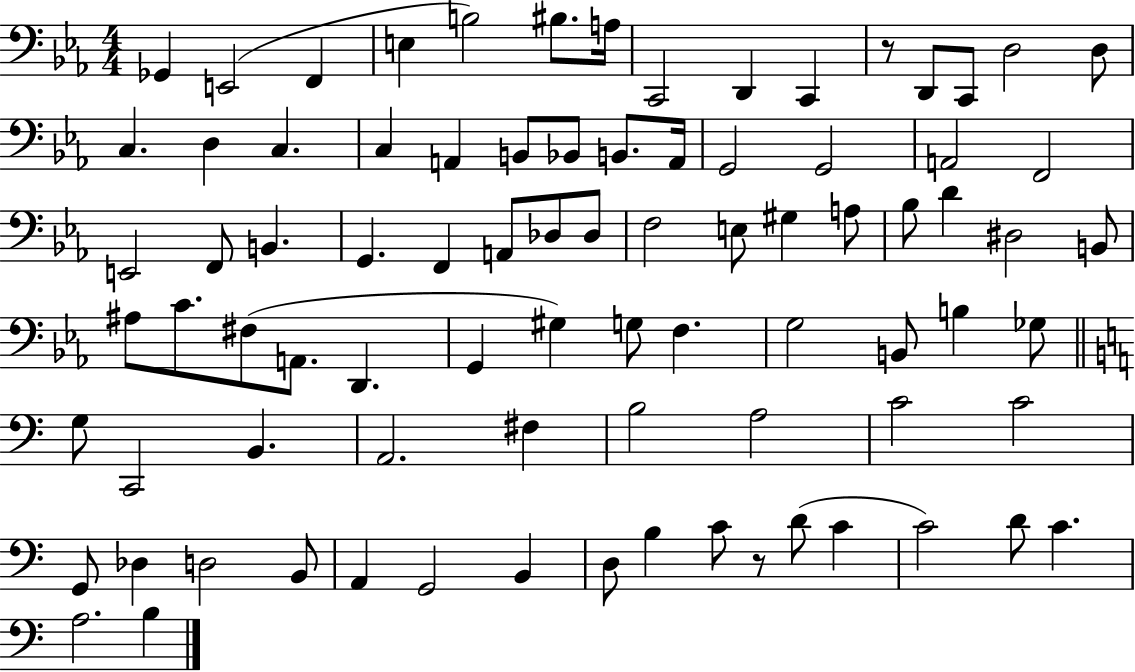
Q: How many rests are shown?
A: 2